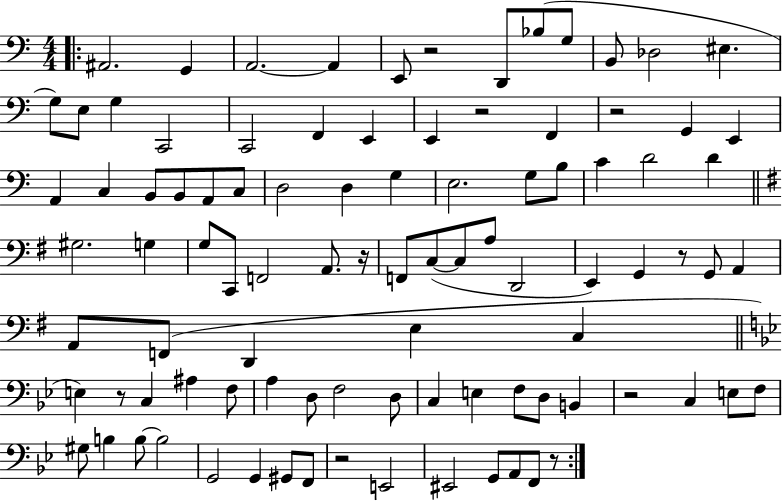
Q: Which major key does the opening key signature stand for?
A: C major